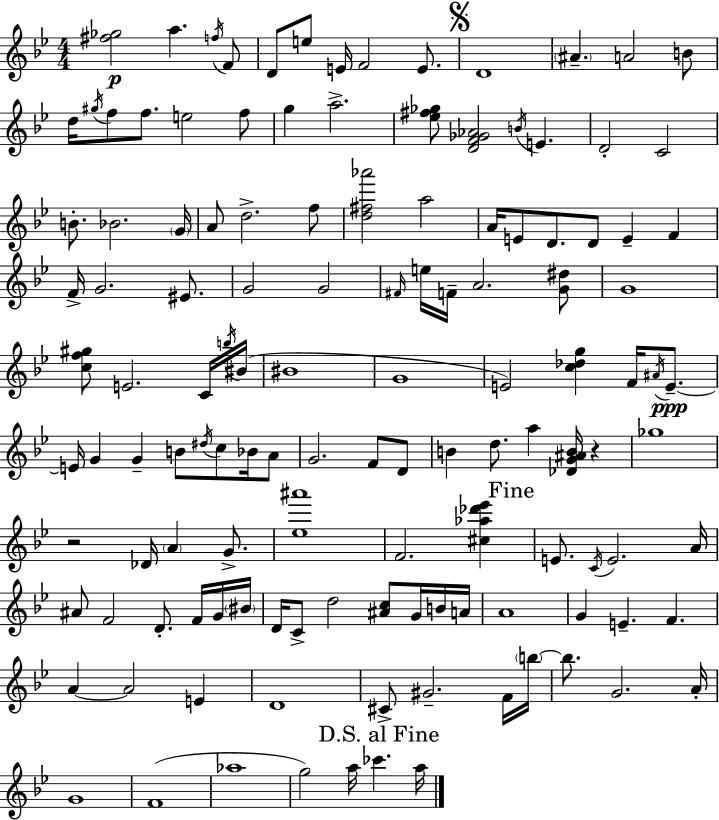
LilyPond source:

{
  \clef treble
  \numericTimeSignature
  \time 4/4
  \key g \minor
  <fis'' ges''>2\p a''4. \acciaccatura { f''16 } f'8 | d'8 e''8 e'16 f'2 e'8. | \mark \markup { \musicglyph "scripts.segno" } d'1 | \parenthesize ais'4.-- a'2 b'8 | \break d''16 \acciaccatura { gis''16 } f''8 f''8. e''2 f''8 | g''4 a''2.-> | <ees'' fis'' ges''>8 <d' f' ges' aes'>2 \acciaccatura { b'16 } e'4. | d'2-. c'2 | \break b'8.-. bes'2. \parenthesize g'16 | a'8 d''2.-> f''8 | <d'' fis'' aes'''>2 a''2 | a'16 e'8 d'8. d'8 e'4-- f'4 | \break f'16-> g'2. eis'8. | g'2 g'2 | \grace { fis'16 } e''16 f'16-- a'2. <g' dis''>8 | g'1 | \break <c'' f'' gis''>8 e'2. c'16 \acciaccatura { b''16 }( bis'16 | bis'1 | g'1 | e'2) <c'' des'' g''>4 f'16 \acciaccatura { ais'16 } e'8.--~\ppp | \break e'16 g'4 g'4-- b'8 \acciaccatura { dis''16 } c''8 bes'16 a'8 | g'2. f'8 d'8 | b'4 d''8. a''4 <des' g' ais' b'>16 r4 | ges''1 | \break r2 des'16 \parenthesize a'4 g'8.-> | <ees'' ais'''>1 | f'2. <cis'' aes'' des''' ees'''>4 | \once \override Score.RehearsalMark.break-visibility = #begin-of-line-invisible \once \override Score.RehearsalMark.self-alignment-X = #RIGHT \mark "Fine" e'8. \acciaccatura { c'16 } e'2. a'16 | \break ais'8 f'2 d'8.-. f'16 g'16 \parenthesize bis'16 | d'16 c'8-> d''2 <ais' c''>8 g'16 b'16 a'16 | a'1 | g'4 e'4.-- f'4. | \break a'4~ a'2 e'4 | d'1 | cis'8-> gis'2.-- f'16 \parenthesize b''16~ | b''8. g'2. a'16-. | \break g'1 | f'1( | aes''1 | g''2) a''16 ces'''4. a''16 | \break \once \override Score.RehearsalMark.break-visibility = #begin-of-line-invisible \once \override Score.RehearsalMark.self-alignment-X = #RIGHT \mark "D.S. al Fine" \bar "|."
}